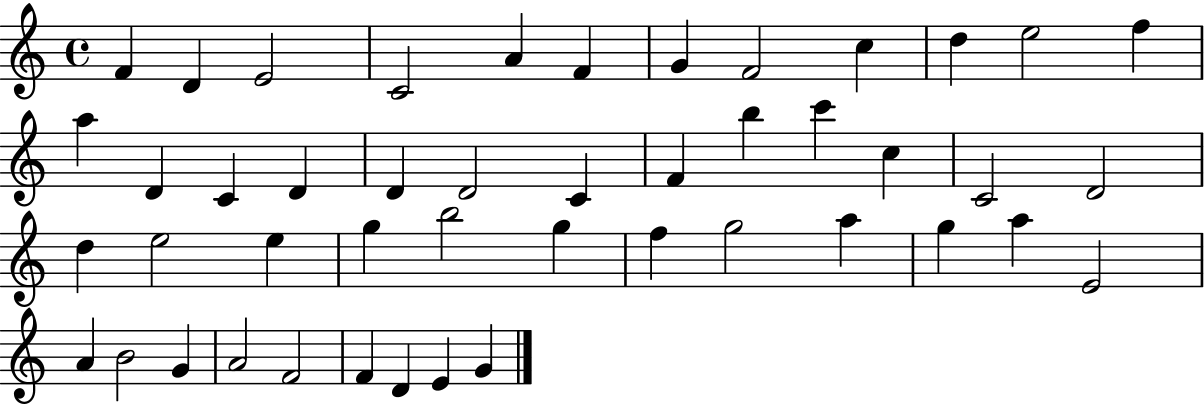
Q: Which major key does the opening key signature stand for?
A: C major